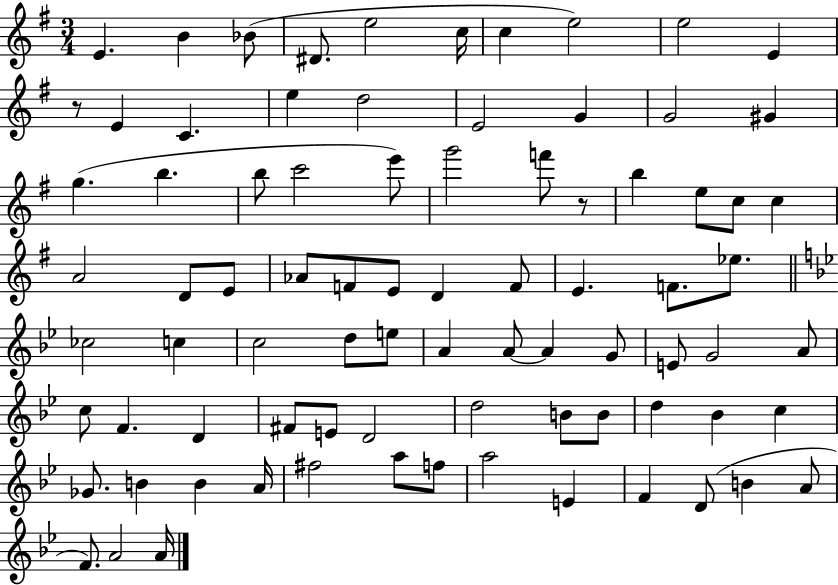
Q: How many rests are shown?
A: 2